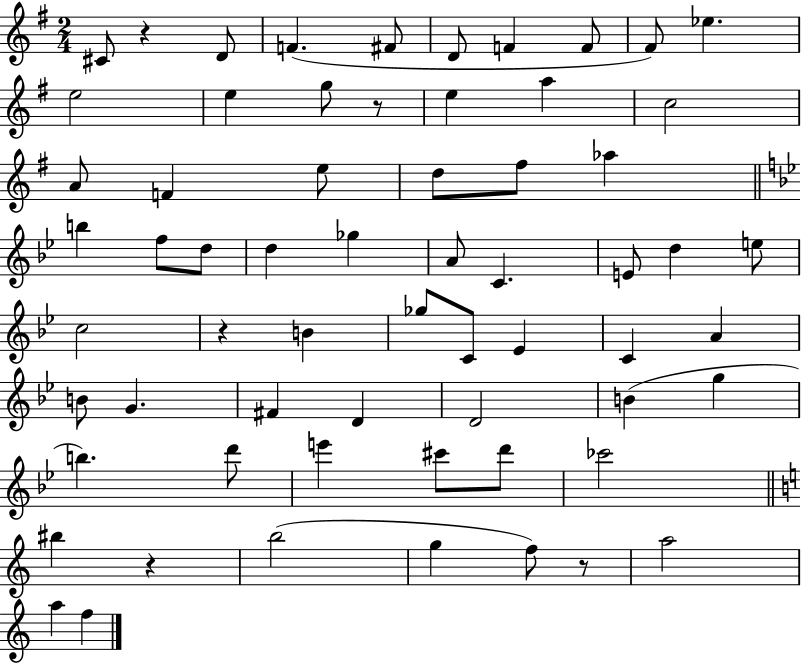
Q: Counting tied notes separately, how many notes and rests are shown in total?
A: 63